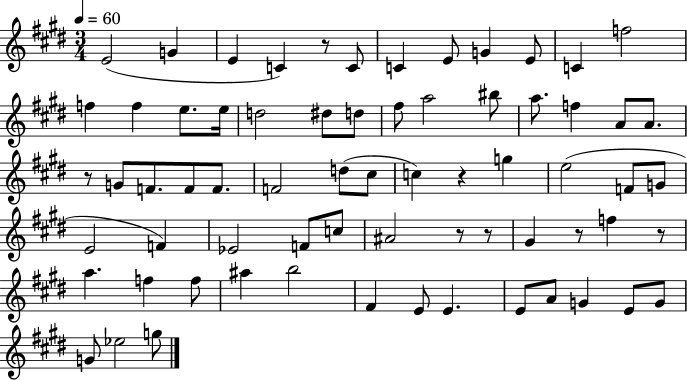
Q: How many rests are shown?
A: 7